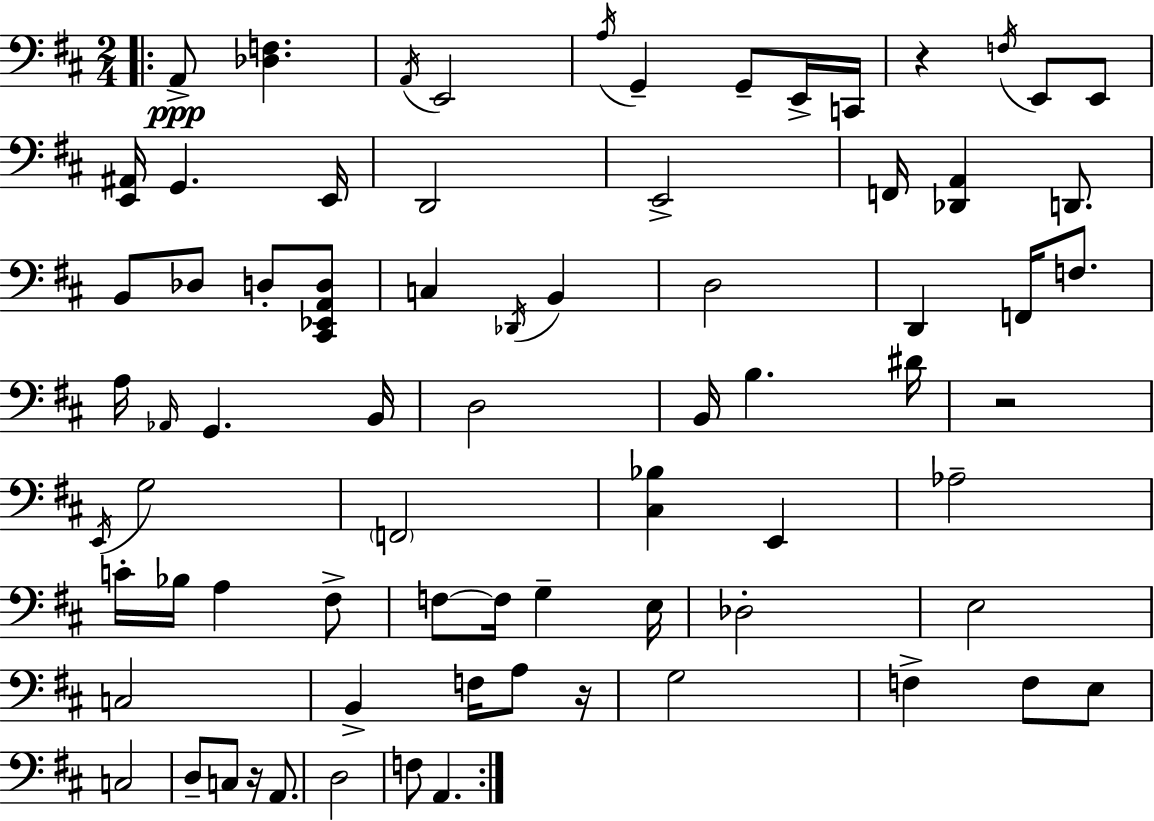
A2/e [Db3,F3]/q. {A2/s} E2/h {A3/s} G2/q G2/e E2/s C2/s R/q {F3/s} E2/e E2/e [E2,A#2]/s G2/q. E2/s D2/h E2/h F2/s [Db2,A2]/q D2/e. B2/e Db3/e D3/e [C#2,Eb2,A2,D3]/e C3/q {Db2/s} B2/q D3/h D2/q F2/s F3/e. A3/s {Ab2/s} G2/q. B2/s D3/h B2/s B3/q. D#4/s R/h {E2/s} G3/h F2/h [C#3,Bb3]/q E2/q Ab3/h C4/s Bb3/s A3/q F#3/e F3/e F3/s G3/q E3/s Db3/h E3/h C3/h B2/q F3/s A3/e R/s G3/h F3/q F3/e E3/e C3/h D3/e C3/e R/s A2/e. D3/h F3/e A2/q.